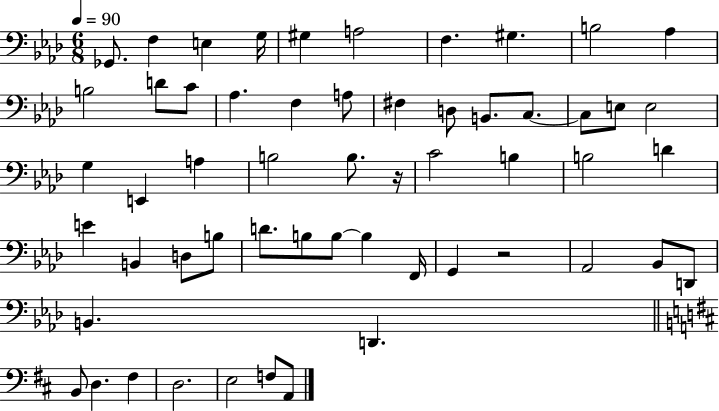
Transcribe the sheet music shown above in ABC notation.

X:1
T:
M:6/8
L:1/8
Q:1/4=90
K:Ab clef=bass
_G,,3/2 F,2 =E,2 =G,/2 | ^G,2 =A,4 | F,3 ^G,3 | =B,4 A,2 |
=B,4 =D C | A,3 F,2 =A, | ^F,2 =D, =B,,3/2 C,3/2- | C, =E, =E,4 |
G,2 =E,,2 =A,2 | =B,4 =B,3/2 z/2 | C4 =B,2 | =B,4 =D2 |
=E2 =B,,2 =D, =B, | =D3/2 =B, =B,- =B,2 F,,/2 | G,,2 z4 | A,,4 B,, =D,, |
=B,,3 =D,,3 ||
K:D clef=bass
B,, D,3 F,2 | D,6 | E,4 =F, A,, |]